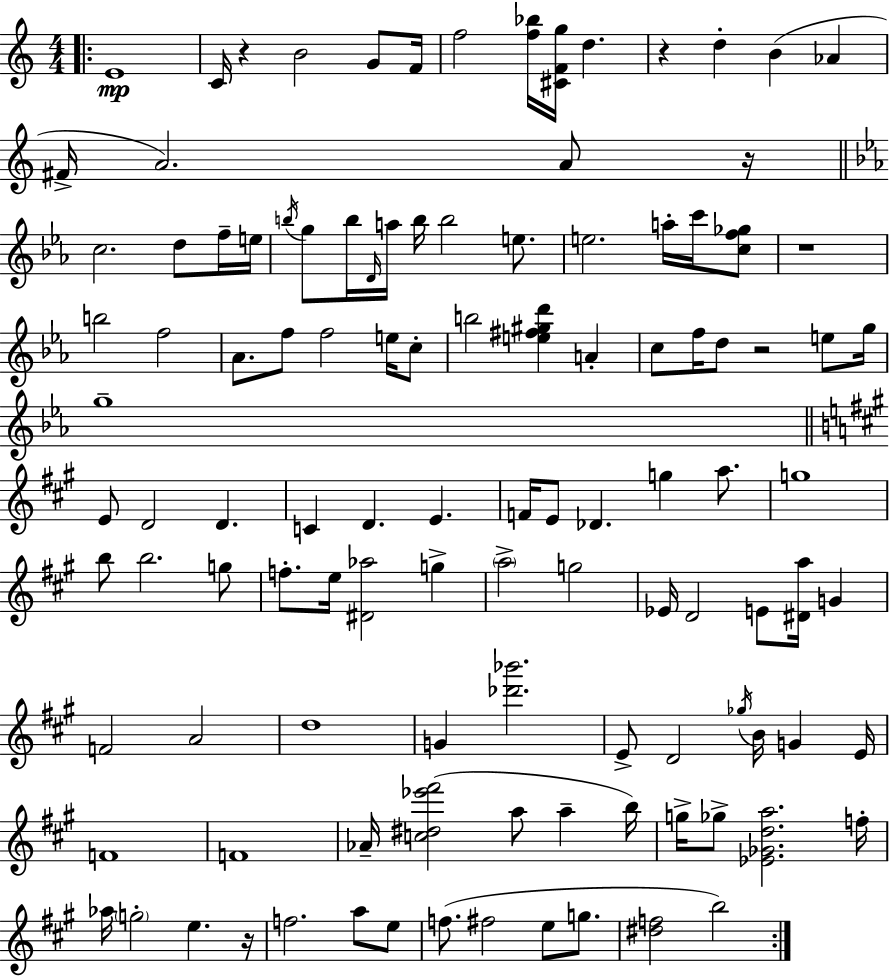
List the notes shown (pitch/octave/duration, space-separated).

E4/w C4/s R/q B4/h G4/e F4/s F5/h [F5,Bb5]/s [C#4,F4,G5]/s D5/q. R/q D5/q B4/q Ab4/q F#4/s A4/h. A4/e R/s C5/h. D5/e F5/s E5/s {B5/s} G5/e B5/s {D4/s} A5/s B5/s B5/h E5/e. E5/h. A5/s C6/s [C5,F5,Gb5]/e R/w B5/h F5/h Ab4/e. F5/e F5/h E5/s C5/e B5/h [E5,F#5,G#5,D6]/q A4/q C5/e F5/s D5/e R/h E5/e G5/s G5/w E4/e D4/h D4/q. C4/q D4/q. E4/q. F4/s E4/e Db4/q. G5/q A5/e. G5/w B5/e B5/h. G5/e F5/e. E5/s [D#4,Ab5]/h G5/q A5/h G5/h Eb4/s D4/h E4/e [D#4,A5]/s G4/q F4/h A4/h D5/w G4/q [Db6,Bb6]/h. E4/e D4/h {Gb5/s} B4/s G4/q E4/s F4/w F4/w Ab4/s [C5,D#5,Eb6,F#6]/h A5/e A5/q B5/s G5/s Gb5/e [Eb4,Gb4,D5,A5]/h. F5/s Ab5/s G5/h E5/q. R/s F5/h. A5/e E5/e F5/e. F#5/h E5/e G5/e. [D#5,F5]/h B5/h